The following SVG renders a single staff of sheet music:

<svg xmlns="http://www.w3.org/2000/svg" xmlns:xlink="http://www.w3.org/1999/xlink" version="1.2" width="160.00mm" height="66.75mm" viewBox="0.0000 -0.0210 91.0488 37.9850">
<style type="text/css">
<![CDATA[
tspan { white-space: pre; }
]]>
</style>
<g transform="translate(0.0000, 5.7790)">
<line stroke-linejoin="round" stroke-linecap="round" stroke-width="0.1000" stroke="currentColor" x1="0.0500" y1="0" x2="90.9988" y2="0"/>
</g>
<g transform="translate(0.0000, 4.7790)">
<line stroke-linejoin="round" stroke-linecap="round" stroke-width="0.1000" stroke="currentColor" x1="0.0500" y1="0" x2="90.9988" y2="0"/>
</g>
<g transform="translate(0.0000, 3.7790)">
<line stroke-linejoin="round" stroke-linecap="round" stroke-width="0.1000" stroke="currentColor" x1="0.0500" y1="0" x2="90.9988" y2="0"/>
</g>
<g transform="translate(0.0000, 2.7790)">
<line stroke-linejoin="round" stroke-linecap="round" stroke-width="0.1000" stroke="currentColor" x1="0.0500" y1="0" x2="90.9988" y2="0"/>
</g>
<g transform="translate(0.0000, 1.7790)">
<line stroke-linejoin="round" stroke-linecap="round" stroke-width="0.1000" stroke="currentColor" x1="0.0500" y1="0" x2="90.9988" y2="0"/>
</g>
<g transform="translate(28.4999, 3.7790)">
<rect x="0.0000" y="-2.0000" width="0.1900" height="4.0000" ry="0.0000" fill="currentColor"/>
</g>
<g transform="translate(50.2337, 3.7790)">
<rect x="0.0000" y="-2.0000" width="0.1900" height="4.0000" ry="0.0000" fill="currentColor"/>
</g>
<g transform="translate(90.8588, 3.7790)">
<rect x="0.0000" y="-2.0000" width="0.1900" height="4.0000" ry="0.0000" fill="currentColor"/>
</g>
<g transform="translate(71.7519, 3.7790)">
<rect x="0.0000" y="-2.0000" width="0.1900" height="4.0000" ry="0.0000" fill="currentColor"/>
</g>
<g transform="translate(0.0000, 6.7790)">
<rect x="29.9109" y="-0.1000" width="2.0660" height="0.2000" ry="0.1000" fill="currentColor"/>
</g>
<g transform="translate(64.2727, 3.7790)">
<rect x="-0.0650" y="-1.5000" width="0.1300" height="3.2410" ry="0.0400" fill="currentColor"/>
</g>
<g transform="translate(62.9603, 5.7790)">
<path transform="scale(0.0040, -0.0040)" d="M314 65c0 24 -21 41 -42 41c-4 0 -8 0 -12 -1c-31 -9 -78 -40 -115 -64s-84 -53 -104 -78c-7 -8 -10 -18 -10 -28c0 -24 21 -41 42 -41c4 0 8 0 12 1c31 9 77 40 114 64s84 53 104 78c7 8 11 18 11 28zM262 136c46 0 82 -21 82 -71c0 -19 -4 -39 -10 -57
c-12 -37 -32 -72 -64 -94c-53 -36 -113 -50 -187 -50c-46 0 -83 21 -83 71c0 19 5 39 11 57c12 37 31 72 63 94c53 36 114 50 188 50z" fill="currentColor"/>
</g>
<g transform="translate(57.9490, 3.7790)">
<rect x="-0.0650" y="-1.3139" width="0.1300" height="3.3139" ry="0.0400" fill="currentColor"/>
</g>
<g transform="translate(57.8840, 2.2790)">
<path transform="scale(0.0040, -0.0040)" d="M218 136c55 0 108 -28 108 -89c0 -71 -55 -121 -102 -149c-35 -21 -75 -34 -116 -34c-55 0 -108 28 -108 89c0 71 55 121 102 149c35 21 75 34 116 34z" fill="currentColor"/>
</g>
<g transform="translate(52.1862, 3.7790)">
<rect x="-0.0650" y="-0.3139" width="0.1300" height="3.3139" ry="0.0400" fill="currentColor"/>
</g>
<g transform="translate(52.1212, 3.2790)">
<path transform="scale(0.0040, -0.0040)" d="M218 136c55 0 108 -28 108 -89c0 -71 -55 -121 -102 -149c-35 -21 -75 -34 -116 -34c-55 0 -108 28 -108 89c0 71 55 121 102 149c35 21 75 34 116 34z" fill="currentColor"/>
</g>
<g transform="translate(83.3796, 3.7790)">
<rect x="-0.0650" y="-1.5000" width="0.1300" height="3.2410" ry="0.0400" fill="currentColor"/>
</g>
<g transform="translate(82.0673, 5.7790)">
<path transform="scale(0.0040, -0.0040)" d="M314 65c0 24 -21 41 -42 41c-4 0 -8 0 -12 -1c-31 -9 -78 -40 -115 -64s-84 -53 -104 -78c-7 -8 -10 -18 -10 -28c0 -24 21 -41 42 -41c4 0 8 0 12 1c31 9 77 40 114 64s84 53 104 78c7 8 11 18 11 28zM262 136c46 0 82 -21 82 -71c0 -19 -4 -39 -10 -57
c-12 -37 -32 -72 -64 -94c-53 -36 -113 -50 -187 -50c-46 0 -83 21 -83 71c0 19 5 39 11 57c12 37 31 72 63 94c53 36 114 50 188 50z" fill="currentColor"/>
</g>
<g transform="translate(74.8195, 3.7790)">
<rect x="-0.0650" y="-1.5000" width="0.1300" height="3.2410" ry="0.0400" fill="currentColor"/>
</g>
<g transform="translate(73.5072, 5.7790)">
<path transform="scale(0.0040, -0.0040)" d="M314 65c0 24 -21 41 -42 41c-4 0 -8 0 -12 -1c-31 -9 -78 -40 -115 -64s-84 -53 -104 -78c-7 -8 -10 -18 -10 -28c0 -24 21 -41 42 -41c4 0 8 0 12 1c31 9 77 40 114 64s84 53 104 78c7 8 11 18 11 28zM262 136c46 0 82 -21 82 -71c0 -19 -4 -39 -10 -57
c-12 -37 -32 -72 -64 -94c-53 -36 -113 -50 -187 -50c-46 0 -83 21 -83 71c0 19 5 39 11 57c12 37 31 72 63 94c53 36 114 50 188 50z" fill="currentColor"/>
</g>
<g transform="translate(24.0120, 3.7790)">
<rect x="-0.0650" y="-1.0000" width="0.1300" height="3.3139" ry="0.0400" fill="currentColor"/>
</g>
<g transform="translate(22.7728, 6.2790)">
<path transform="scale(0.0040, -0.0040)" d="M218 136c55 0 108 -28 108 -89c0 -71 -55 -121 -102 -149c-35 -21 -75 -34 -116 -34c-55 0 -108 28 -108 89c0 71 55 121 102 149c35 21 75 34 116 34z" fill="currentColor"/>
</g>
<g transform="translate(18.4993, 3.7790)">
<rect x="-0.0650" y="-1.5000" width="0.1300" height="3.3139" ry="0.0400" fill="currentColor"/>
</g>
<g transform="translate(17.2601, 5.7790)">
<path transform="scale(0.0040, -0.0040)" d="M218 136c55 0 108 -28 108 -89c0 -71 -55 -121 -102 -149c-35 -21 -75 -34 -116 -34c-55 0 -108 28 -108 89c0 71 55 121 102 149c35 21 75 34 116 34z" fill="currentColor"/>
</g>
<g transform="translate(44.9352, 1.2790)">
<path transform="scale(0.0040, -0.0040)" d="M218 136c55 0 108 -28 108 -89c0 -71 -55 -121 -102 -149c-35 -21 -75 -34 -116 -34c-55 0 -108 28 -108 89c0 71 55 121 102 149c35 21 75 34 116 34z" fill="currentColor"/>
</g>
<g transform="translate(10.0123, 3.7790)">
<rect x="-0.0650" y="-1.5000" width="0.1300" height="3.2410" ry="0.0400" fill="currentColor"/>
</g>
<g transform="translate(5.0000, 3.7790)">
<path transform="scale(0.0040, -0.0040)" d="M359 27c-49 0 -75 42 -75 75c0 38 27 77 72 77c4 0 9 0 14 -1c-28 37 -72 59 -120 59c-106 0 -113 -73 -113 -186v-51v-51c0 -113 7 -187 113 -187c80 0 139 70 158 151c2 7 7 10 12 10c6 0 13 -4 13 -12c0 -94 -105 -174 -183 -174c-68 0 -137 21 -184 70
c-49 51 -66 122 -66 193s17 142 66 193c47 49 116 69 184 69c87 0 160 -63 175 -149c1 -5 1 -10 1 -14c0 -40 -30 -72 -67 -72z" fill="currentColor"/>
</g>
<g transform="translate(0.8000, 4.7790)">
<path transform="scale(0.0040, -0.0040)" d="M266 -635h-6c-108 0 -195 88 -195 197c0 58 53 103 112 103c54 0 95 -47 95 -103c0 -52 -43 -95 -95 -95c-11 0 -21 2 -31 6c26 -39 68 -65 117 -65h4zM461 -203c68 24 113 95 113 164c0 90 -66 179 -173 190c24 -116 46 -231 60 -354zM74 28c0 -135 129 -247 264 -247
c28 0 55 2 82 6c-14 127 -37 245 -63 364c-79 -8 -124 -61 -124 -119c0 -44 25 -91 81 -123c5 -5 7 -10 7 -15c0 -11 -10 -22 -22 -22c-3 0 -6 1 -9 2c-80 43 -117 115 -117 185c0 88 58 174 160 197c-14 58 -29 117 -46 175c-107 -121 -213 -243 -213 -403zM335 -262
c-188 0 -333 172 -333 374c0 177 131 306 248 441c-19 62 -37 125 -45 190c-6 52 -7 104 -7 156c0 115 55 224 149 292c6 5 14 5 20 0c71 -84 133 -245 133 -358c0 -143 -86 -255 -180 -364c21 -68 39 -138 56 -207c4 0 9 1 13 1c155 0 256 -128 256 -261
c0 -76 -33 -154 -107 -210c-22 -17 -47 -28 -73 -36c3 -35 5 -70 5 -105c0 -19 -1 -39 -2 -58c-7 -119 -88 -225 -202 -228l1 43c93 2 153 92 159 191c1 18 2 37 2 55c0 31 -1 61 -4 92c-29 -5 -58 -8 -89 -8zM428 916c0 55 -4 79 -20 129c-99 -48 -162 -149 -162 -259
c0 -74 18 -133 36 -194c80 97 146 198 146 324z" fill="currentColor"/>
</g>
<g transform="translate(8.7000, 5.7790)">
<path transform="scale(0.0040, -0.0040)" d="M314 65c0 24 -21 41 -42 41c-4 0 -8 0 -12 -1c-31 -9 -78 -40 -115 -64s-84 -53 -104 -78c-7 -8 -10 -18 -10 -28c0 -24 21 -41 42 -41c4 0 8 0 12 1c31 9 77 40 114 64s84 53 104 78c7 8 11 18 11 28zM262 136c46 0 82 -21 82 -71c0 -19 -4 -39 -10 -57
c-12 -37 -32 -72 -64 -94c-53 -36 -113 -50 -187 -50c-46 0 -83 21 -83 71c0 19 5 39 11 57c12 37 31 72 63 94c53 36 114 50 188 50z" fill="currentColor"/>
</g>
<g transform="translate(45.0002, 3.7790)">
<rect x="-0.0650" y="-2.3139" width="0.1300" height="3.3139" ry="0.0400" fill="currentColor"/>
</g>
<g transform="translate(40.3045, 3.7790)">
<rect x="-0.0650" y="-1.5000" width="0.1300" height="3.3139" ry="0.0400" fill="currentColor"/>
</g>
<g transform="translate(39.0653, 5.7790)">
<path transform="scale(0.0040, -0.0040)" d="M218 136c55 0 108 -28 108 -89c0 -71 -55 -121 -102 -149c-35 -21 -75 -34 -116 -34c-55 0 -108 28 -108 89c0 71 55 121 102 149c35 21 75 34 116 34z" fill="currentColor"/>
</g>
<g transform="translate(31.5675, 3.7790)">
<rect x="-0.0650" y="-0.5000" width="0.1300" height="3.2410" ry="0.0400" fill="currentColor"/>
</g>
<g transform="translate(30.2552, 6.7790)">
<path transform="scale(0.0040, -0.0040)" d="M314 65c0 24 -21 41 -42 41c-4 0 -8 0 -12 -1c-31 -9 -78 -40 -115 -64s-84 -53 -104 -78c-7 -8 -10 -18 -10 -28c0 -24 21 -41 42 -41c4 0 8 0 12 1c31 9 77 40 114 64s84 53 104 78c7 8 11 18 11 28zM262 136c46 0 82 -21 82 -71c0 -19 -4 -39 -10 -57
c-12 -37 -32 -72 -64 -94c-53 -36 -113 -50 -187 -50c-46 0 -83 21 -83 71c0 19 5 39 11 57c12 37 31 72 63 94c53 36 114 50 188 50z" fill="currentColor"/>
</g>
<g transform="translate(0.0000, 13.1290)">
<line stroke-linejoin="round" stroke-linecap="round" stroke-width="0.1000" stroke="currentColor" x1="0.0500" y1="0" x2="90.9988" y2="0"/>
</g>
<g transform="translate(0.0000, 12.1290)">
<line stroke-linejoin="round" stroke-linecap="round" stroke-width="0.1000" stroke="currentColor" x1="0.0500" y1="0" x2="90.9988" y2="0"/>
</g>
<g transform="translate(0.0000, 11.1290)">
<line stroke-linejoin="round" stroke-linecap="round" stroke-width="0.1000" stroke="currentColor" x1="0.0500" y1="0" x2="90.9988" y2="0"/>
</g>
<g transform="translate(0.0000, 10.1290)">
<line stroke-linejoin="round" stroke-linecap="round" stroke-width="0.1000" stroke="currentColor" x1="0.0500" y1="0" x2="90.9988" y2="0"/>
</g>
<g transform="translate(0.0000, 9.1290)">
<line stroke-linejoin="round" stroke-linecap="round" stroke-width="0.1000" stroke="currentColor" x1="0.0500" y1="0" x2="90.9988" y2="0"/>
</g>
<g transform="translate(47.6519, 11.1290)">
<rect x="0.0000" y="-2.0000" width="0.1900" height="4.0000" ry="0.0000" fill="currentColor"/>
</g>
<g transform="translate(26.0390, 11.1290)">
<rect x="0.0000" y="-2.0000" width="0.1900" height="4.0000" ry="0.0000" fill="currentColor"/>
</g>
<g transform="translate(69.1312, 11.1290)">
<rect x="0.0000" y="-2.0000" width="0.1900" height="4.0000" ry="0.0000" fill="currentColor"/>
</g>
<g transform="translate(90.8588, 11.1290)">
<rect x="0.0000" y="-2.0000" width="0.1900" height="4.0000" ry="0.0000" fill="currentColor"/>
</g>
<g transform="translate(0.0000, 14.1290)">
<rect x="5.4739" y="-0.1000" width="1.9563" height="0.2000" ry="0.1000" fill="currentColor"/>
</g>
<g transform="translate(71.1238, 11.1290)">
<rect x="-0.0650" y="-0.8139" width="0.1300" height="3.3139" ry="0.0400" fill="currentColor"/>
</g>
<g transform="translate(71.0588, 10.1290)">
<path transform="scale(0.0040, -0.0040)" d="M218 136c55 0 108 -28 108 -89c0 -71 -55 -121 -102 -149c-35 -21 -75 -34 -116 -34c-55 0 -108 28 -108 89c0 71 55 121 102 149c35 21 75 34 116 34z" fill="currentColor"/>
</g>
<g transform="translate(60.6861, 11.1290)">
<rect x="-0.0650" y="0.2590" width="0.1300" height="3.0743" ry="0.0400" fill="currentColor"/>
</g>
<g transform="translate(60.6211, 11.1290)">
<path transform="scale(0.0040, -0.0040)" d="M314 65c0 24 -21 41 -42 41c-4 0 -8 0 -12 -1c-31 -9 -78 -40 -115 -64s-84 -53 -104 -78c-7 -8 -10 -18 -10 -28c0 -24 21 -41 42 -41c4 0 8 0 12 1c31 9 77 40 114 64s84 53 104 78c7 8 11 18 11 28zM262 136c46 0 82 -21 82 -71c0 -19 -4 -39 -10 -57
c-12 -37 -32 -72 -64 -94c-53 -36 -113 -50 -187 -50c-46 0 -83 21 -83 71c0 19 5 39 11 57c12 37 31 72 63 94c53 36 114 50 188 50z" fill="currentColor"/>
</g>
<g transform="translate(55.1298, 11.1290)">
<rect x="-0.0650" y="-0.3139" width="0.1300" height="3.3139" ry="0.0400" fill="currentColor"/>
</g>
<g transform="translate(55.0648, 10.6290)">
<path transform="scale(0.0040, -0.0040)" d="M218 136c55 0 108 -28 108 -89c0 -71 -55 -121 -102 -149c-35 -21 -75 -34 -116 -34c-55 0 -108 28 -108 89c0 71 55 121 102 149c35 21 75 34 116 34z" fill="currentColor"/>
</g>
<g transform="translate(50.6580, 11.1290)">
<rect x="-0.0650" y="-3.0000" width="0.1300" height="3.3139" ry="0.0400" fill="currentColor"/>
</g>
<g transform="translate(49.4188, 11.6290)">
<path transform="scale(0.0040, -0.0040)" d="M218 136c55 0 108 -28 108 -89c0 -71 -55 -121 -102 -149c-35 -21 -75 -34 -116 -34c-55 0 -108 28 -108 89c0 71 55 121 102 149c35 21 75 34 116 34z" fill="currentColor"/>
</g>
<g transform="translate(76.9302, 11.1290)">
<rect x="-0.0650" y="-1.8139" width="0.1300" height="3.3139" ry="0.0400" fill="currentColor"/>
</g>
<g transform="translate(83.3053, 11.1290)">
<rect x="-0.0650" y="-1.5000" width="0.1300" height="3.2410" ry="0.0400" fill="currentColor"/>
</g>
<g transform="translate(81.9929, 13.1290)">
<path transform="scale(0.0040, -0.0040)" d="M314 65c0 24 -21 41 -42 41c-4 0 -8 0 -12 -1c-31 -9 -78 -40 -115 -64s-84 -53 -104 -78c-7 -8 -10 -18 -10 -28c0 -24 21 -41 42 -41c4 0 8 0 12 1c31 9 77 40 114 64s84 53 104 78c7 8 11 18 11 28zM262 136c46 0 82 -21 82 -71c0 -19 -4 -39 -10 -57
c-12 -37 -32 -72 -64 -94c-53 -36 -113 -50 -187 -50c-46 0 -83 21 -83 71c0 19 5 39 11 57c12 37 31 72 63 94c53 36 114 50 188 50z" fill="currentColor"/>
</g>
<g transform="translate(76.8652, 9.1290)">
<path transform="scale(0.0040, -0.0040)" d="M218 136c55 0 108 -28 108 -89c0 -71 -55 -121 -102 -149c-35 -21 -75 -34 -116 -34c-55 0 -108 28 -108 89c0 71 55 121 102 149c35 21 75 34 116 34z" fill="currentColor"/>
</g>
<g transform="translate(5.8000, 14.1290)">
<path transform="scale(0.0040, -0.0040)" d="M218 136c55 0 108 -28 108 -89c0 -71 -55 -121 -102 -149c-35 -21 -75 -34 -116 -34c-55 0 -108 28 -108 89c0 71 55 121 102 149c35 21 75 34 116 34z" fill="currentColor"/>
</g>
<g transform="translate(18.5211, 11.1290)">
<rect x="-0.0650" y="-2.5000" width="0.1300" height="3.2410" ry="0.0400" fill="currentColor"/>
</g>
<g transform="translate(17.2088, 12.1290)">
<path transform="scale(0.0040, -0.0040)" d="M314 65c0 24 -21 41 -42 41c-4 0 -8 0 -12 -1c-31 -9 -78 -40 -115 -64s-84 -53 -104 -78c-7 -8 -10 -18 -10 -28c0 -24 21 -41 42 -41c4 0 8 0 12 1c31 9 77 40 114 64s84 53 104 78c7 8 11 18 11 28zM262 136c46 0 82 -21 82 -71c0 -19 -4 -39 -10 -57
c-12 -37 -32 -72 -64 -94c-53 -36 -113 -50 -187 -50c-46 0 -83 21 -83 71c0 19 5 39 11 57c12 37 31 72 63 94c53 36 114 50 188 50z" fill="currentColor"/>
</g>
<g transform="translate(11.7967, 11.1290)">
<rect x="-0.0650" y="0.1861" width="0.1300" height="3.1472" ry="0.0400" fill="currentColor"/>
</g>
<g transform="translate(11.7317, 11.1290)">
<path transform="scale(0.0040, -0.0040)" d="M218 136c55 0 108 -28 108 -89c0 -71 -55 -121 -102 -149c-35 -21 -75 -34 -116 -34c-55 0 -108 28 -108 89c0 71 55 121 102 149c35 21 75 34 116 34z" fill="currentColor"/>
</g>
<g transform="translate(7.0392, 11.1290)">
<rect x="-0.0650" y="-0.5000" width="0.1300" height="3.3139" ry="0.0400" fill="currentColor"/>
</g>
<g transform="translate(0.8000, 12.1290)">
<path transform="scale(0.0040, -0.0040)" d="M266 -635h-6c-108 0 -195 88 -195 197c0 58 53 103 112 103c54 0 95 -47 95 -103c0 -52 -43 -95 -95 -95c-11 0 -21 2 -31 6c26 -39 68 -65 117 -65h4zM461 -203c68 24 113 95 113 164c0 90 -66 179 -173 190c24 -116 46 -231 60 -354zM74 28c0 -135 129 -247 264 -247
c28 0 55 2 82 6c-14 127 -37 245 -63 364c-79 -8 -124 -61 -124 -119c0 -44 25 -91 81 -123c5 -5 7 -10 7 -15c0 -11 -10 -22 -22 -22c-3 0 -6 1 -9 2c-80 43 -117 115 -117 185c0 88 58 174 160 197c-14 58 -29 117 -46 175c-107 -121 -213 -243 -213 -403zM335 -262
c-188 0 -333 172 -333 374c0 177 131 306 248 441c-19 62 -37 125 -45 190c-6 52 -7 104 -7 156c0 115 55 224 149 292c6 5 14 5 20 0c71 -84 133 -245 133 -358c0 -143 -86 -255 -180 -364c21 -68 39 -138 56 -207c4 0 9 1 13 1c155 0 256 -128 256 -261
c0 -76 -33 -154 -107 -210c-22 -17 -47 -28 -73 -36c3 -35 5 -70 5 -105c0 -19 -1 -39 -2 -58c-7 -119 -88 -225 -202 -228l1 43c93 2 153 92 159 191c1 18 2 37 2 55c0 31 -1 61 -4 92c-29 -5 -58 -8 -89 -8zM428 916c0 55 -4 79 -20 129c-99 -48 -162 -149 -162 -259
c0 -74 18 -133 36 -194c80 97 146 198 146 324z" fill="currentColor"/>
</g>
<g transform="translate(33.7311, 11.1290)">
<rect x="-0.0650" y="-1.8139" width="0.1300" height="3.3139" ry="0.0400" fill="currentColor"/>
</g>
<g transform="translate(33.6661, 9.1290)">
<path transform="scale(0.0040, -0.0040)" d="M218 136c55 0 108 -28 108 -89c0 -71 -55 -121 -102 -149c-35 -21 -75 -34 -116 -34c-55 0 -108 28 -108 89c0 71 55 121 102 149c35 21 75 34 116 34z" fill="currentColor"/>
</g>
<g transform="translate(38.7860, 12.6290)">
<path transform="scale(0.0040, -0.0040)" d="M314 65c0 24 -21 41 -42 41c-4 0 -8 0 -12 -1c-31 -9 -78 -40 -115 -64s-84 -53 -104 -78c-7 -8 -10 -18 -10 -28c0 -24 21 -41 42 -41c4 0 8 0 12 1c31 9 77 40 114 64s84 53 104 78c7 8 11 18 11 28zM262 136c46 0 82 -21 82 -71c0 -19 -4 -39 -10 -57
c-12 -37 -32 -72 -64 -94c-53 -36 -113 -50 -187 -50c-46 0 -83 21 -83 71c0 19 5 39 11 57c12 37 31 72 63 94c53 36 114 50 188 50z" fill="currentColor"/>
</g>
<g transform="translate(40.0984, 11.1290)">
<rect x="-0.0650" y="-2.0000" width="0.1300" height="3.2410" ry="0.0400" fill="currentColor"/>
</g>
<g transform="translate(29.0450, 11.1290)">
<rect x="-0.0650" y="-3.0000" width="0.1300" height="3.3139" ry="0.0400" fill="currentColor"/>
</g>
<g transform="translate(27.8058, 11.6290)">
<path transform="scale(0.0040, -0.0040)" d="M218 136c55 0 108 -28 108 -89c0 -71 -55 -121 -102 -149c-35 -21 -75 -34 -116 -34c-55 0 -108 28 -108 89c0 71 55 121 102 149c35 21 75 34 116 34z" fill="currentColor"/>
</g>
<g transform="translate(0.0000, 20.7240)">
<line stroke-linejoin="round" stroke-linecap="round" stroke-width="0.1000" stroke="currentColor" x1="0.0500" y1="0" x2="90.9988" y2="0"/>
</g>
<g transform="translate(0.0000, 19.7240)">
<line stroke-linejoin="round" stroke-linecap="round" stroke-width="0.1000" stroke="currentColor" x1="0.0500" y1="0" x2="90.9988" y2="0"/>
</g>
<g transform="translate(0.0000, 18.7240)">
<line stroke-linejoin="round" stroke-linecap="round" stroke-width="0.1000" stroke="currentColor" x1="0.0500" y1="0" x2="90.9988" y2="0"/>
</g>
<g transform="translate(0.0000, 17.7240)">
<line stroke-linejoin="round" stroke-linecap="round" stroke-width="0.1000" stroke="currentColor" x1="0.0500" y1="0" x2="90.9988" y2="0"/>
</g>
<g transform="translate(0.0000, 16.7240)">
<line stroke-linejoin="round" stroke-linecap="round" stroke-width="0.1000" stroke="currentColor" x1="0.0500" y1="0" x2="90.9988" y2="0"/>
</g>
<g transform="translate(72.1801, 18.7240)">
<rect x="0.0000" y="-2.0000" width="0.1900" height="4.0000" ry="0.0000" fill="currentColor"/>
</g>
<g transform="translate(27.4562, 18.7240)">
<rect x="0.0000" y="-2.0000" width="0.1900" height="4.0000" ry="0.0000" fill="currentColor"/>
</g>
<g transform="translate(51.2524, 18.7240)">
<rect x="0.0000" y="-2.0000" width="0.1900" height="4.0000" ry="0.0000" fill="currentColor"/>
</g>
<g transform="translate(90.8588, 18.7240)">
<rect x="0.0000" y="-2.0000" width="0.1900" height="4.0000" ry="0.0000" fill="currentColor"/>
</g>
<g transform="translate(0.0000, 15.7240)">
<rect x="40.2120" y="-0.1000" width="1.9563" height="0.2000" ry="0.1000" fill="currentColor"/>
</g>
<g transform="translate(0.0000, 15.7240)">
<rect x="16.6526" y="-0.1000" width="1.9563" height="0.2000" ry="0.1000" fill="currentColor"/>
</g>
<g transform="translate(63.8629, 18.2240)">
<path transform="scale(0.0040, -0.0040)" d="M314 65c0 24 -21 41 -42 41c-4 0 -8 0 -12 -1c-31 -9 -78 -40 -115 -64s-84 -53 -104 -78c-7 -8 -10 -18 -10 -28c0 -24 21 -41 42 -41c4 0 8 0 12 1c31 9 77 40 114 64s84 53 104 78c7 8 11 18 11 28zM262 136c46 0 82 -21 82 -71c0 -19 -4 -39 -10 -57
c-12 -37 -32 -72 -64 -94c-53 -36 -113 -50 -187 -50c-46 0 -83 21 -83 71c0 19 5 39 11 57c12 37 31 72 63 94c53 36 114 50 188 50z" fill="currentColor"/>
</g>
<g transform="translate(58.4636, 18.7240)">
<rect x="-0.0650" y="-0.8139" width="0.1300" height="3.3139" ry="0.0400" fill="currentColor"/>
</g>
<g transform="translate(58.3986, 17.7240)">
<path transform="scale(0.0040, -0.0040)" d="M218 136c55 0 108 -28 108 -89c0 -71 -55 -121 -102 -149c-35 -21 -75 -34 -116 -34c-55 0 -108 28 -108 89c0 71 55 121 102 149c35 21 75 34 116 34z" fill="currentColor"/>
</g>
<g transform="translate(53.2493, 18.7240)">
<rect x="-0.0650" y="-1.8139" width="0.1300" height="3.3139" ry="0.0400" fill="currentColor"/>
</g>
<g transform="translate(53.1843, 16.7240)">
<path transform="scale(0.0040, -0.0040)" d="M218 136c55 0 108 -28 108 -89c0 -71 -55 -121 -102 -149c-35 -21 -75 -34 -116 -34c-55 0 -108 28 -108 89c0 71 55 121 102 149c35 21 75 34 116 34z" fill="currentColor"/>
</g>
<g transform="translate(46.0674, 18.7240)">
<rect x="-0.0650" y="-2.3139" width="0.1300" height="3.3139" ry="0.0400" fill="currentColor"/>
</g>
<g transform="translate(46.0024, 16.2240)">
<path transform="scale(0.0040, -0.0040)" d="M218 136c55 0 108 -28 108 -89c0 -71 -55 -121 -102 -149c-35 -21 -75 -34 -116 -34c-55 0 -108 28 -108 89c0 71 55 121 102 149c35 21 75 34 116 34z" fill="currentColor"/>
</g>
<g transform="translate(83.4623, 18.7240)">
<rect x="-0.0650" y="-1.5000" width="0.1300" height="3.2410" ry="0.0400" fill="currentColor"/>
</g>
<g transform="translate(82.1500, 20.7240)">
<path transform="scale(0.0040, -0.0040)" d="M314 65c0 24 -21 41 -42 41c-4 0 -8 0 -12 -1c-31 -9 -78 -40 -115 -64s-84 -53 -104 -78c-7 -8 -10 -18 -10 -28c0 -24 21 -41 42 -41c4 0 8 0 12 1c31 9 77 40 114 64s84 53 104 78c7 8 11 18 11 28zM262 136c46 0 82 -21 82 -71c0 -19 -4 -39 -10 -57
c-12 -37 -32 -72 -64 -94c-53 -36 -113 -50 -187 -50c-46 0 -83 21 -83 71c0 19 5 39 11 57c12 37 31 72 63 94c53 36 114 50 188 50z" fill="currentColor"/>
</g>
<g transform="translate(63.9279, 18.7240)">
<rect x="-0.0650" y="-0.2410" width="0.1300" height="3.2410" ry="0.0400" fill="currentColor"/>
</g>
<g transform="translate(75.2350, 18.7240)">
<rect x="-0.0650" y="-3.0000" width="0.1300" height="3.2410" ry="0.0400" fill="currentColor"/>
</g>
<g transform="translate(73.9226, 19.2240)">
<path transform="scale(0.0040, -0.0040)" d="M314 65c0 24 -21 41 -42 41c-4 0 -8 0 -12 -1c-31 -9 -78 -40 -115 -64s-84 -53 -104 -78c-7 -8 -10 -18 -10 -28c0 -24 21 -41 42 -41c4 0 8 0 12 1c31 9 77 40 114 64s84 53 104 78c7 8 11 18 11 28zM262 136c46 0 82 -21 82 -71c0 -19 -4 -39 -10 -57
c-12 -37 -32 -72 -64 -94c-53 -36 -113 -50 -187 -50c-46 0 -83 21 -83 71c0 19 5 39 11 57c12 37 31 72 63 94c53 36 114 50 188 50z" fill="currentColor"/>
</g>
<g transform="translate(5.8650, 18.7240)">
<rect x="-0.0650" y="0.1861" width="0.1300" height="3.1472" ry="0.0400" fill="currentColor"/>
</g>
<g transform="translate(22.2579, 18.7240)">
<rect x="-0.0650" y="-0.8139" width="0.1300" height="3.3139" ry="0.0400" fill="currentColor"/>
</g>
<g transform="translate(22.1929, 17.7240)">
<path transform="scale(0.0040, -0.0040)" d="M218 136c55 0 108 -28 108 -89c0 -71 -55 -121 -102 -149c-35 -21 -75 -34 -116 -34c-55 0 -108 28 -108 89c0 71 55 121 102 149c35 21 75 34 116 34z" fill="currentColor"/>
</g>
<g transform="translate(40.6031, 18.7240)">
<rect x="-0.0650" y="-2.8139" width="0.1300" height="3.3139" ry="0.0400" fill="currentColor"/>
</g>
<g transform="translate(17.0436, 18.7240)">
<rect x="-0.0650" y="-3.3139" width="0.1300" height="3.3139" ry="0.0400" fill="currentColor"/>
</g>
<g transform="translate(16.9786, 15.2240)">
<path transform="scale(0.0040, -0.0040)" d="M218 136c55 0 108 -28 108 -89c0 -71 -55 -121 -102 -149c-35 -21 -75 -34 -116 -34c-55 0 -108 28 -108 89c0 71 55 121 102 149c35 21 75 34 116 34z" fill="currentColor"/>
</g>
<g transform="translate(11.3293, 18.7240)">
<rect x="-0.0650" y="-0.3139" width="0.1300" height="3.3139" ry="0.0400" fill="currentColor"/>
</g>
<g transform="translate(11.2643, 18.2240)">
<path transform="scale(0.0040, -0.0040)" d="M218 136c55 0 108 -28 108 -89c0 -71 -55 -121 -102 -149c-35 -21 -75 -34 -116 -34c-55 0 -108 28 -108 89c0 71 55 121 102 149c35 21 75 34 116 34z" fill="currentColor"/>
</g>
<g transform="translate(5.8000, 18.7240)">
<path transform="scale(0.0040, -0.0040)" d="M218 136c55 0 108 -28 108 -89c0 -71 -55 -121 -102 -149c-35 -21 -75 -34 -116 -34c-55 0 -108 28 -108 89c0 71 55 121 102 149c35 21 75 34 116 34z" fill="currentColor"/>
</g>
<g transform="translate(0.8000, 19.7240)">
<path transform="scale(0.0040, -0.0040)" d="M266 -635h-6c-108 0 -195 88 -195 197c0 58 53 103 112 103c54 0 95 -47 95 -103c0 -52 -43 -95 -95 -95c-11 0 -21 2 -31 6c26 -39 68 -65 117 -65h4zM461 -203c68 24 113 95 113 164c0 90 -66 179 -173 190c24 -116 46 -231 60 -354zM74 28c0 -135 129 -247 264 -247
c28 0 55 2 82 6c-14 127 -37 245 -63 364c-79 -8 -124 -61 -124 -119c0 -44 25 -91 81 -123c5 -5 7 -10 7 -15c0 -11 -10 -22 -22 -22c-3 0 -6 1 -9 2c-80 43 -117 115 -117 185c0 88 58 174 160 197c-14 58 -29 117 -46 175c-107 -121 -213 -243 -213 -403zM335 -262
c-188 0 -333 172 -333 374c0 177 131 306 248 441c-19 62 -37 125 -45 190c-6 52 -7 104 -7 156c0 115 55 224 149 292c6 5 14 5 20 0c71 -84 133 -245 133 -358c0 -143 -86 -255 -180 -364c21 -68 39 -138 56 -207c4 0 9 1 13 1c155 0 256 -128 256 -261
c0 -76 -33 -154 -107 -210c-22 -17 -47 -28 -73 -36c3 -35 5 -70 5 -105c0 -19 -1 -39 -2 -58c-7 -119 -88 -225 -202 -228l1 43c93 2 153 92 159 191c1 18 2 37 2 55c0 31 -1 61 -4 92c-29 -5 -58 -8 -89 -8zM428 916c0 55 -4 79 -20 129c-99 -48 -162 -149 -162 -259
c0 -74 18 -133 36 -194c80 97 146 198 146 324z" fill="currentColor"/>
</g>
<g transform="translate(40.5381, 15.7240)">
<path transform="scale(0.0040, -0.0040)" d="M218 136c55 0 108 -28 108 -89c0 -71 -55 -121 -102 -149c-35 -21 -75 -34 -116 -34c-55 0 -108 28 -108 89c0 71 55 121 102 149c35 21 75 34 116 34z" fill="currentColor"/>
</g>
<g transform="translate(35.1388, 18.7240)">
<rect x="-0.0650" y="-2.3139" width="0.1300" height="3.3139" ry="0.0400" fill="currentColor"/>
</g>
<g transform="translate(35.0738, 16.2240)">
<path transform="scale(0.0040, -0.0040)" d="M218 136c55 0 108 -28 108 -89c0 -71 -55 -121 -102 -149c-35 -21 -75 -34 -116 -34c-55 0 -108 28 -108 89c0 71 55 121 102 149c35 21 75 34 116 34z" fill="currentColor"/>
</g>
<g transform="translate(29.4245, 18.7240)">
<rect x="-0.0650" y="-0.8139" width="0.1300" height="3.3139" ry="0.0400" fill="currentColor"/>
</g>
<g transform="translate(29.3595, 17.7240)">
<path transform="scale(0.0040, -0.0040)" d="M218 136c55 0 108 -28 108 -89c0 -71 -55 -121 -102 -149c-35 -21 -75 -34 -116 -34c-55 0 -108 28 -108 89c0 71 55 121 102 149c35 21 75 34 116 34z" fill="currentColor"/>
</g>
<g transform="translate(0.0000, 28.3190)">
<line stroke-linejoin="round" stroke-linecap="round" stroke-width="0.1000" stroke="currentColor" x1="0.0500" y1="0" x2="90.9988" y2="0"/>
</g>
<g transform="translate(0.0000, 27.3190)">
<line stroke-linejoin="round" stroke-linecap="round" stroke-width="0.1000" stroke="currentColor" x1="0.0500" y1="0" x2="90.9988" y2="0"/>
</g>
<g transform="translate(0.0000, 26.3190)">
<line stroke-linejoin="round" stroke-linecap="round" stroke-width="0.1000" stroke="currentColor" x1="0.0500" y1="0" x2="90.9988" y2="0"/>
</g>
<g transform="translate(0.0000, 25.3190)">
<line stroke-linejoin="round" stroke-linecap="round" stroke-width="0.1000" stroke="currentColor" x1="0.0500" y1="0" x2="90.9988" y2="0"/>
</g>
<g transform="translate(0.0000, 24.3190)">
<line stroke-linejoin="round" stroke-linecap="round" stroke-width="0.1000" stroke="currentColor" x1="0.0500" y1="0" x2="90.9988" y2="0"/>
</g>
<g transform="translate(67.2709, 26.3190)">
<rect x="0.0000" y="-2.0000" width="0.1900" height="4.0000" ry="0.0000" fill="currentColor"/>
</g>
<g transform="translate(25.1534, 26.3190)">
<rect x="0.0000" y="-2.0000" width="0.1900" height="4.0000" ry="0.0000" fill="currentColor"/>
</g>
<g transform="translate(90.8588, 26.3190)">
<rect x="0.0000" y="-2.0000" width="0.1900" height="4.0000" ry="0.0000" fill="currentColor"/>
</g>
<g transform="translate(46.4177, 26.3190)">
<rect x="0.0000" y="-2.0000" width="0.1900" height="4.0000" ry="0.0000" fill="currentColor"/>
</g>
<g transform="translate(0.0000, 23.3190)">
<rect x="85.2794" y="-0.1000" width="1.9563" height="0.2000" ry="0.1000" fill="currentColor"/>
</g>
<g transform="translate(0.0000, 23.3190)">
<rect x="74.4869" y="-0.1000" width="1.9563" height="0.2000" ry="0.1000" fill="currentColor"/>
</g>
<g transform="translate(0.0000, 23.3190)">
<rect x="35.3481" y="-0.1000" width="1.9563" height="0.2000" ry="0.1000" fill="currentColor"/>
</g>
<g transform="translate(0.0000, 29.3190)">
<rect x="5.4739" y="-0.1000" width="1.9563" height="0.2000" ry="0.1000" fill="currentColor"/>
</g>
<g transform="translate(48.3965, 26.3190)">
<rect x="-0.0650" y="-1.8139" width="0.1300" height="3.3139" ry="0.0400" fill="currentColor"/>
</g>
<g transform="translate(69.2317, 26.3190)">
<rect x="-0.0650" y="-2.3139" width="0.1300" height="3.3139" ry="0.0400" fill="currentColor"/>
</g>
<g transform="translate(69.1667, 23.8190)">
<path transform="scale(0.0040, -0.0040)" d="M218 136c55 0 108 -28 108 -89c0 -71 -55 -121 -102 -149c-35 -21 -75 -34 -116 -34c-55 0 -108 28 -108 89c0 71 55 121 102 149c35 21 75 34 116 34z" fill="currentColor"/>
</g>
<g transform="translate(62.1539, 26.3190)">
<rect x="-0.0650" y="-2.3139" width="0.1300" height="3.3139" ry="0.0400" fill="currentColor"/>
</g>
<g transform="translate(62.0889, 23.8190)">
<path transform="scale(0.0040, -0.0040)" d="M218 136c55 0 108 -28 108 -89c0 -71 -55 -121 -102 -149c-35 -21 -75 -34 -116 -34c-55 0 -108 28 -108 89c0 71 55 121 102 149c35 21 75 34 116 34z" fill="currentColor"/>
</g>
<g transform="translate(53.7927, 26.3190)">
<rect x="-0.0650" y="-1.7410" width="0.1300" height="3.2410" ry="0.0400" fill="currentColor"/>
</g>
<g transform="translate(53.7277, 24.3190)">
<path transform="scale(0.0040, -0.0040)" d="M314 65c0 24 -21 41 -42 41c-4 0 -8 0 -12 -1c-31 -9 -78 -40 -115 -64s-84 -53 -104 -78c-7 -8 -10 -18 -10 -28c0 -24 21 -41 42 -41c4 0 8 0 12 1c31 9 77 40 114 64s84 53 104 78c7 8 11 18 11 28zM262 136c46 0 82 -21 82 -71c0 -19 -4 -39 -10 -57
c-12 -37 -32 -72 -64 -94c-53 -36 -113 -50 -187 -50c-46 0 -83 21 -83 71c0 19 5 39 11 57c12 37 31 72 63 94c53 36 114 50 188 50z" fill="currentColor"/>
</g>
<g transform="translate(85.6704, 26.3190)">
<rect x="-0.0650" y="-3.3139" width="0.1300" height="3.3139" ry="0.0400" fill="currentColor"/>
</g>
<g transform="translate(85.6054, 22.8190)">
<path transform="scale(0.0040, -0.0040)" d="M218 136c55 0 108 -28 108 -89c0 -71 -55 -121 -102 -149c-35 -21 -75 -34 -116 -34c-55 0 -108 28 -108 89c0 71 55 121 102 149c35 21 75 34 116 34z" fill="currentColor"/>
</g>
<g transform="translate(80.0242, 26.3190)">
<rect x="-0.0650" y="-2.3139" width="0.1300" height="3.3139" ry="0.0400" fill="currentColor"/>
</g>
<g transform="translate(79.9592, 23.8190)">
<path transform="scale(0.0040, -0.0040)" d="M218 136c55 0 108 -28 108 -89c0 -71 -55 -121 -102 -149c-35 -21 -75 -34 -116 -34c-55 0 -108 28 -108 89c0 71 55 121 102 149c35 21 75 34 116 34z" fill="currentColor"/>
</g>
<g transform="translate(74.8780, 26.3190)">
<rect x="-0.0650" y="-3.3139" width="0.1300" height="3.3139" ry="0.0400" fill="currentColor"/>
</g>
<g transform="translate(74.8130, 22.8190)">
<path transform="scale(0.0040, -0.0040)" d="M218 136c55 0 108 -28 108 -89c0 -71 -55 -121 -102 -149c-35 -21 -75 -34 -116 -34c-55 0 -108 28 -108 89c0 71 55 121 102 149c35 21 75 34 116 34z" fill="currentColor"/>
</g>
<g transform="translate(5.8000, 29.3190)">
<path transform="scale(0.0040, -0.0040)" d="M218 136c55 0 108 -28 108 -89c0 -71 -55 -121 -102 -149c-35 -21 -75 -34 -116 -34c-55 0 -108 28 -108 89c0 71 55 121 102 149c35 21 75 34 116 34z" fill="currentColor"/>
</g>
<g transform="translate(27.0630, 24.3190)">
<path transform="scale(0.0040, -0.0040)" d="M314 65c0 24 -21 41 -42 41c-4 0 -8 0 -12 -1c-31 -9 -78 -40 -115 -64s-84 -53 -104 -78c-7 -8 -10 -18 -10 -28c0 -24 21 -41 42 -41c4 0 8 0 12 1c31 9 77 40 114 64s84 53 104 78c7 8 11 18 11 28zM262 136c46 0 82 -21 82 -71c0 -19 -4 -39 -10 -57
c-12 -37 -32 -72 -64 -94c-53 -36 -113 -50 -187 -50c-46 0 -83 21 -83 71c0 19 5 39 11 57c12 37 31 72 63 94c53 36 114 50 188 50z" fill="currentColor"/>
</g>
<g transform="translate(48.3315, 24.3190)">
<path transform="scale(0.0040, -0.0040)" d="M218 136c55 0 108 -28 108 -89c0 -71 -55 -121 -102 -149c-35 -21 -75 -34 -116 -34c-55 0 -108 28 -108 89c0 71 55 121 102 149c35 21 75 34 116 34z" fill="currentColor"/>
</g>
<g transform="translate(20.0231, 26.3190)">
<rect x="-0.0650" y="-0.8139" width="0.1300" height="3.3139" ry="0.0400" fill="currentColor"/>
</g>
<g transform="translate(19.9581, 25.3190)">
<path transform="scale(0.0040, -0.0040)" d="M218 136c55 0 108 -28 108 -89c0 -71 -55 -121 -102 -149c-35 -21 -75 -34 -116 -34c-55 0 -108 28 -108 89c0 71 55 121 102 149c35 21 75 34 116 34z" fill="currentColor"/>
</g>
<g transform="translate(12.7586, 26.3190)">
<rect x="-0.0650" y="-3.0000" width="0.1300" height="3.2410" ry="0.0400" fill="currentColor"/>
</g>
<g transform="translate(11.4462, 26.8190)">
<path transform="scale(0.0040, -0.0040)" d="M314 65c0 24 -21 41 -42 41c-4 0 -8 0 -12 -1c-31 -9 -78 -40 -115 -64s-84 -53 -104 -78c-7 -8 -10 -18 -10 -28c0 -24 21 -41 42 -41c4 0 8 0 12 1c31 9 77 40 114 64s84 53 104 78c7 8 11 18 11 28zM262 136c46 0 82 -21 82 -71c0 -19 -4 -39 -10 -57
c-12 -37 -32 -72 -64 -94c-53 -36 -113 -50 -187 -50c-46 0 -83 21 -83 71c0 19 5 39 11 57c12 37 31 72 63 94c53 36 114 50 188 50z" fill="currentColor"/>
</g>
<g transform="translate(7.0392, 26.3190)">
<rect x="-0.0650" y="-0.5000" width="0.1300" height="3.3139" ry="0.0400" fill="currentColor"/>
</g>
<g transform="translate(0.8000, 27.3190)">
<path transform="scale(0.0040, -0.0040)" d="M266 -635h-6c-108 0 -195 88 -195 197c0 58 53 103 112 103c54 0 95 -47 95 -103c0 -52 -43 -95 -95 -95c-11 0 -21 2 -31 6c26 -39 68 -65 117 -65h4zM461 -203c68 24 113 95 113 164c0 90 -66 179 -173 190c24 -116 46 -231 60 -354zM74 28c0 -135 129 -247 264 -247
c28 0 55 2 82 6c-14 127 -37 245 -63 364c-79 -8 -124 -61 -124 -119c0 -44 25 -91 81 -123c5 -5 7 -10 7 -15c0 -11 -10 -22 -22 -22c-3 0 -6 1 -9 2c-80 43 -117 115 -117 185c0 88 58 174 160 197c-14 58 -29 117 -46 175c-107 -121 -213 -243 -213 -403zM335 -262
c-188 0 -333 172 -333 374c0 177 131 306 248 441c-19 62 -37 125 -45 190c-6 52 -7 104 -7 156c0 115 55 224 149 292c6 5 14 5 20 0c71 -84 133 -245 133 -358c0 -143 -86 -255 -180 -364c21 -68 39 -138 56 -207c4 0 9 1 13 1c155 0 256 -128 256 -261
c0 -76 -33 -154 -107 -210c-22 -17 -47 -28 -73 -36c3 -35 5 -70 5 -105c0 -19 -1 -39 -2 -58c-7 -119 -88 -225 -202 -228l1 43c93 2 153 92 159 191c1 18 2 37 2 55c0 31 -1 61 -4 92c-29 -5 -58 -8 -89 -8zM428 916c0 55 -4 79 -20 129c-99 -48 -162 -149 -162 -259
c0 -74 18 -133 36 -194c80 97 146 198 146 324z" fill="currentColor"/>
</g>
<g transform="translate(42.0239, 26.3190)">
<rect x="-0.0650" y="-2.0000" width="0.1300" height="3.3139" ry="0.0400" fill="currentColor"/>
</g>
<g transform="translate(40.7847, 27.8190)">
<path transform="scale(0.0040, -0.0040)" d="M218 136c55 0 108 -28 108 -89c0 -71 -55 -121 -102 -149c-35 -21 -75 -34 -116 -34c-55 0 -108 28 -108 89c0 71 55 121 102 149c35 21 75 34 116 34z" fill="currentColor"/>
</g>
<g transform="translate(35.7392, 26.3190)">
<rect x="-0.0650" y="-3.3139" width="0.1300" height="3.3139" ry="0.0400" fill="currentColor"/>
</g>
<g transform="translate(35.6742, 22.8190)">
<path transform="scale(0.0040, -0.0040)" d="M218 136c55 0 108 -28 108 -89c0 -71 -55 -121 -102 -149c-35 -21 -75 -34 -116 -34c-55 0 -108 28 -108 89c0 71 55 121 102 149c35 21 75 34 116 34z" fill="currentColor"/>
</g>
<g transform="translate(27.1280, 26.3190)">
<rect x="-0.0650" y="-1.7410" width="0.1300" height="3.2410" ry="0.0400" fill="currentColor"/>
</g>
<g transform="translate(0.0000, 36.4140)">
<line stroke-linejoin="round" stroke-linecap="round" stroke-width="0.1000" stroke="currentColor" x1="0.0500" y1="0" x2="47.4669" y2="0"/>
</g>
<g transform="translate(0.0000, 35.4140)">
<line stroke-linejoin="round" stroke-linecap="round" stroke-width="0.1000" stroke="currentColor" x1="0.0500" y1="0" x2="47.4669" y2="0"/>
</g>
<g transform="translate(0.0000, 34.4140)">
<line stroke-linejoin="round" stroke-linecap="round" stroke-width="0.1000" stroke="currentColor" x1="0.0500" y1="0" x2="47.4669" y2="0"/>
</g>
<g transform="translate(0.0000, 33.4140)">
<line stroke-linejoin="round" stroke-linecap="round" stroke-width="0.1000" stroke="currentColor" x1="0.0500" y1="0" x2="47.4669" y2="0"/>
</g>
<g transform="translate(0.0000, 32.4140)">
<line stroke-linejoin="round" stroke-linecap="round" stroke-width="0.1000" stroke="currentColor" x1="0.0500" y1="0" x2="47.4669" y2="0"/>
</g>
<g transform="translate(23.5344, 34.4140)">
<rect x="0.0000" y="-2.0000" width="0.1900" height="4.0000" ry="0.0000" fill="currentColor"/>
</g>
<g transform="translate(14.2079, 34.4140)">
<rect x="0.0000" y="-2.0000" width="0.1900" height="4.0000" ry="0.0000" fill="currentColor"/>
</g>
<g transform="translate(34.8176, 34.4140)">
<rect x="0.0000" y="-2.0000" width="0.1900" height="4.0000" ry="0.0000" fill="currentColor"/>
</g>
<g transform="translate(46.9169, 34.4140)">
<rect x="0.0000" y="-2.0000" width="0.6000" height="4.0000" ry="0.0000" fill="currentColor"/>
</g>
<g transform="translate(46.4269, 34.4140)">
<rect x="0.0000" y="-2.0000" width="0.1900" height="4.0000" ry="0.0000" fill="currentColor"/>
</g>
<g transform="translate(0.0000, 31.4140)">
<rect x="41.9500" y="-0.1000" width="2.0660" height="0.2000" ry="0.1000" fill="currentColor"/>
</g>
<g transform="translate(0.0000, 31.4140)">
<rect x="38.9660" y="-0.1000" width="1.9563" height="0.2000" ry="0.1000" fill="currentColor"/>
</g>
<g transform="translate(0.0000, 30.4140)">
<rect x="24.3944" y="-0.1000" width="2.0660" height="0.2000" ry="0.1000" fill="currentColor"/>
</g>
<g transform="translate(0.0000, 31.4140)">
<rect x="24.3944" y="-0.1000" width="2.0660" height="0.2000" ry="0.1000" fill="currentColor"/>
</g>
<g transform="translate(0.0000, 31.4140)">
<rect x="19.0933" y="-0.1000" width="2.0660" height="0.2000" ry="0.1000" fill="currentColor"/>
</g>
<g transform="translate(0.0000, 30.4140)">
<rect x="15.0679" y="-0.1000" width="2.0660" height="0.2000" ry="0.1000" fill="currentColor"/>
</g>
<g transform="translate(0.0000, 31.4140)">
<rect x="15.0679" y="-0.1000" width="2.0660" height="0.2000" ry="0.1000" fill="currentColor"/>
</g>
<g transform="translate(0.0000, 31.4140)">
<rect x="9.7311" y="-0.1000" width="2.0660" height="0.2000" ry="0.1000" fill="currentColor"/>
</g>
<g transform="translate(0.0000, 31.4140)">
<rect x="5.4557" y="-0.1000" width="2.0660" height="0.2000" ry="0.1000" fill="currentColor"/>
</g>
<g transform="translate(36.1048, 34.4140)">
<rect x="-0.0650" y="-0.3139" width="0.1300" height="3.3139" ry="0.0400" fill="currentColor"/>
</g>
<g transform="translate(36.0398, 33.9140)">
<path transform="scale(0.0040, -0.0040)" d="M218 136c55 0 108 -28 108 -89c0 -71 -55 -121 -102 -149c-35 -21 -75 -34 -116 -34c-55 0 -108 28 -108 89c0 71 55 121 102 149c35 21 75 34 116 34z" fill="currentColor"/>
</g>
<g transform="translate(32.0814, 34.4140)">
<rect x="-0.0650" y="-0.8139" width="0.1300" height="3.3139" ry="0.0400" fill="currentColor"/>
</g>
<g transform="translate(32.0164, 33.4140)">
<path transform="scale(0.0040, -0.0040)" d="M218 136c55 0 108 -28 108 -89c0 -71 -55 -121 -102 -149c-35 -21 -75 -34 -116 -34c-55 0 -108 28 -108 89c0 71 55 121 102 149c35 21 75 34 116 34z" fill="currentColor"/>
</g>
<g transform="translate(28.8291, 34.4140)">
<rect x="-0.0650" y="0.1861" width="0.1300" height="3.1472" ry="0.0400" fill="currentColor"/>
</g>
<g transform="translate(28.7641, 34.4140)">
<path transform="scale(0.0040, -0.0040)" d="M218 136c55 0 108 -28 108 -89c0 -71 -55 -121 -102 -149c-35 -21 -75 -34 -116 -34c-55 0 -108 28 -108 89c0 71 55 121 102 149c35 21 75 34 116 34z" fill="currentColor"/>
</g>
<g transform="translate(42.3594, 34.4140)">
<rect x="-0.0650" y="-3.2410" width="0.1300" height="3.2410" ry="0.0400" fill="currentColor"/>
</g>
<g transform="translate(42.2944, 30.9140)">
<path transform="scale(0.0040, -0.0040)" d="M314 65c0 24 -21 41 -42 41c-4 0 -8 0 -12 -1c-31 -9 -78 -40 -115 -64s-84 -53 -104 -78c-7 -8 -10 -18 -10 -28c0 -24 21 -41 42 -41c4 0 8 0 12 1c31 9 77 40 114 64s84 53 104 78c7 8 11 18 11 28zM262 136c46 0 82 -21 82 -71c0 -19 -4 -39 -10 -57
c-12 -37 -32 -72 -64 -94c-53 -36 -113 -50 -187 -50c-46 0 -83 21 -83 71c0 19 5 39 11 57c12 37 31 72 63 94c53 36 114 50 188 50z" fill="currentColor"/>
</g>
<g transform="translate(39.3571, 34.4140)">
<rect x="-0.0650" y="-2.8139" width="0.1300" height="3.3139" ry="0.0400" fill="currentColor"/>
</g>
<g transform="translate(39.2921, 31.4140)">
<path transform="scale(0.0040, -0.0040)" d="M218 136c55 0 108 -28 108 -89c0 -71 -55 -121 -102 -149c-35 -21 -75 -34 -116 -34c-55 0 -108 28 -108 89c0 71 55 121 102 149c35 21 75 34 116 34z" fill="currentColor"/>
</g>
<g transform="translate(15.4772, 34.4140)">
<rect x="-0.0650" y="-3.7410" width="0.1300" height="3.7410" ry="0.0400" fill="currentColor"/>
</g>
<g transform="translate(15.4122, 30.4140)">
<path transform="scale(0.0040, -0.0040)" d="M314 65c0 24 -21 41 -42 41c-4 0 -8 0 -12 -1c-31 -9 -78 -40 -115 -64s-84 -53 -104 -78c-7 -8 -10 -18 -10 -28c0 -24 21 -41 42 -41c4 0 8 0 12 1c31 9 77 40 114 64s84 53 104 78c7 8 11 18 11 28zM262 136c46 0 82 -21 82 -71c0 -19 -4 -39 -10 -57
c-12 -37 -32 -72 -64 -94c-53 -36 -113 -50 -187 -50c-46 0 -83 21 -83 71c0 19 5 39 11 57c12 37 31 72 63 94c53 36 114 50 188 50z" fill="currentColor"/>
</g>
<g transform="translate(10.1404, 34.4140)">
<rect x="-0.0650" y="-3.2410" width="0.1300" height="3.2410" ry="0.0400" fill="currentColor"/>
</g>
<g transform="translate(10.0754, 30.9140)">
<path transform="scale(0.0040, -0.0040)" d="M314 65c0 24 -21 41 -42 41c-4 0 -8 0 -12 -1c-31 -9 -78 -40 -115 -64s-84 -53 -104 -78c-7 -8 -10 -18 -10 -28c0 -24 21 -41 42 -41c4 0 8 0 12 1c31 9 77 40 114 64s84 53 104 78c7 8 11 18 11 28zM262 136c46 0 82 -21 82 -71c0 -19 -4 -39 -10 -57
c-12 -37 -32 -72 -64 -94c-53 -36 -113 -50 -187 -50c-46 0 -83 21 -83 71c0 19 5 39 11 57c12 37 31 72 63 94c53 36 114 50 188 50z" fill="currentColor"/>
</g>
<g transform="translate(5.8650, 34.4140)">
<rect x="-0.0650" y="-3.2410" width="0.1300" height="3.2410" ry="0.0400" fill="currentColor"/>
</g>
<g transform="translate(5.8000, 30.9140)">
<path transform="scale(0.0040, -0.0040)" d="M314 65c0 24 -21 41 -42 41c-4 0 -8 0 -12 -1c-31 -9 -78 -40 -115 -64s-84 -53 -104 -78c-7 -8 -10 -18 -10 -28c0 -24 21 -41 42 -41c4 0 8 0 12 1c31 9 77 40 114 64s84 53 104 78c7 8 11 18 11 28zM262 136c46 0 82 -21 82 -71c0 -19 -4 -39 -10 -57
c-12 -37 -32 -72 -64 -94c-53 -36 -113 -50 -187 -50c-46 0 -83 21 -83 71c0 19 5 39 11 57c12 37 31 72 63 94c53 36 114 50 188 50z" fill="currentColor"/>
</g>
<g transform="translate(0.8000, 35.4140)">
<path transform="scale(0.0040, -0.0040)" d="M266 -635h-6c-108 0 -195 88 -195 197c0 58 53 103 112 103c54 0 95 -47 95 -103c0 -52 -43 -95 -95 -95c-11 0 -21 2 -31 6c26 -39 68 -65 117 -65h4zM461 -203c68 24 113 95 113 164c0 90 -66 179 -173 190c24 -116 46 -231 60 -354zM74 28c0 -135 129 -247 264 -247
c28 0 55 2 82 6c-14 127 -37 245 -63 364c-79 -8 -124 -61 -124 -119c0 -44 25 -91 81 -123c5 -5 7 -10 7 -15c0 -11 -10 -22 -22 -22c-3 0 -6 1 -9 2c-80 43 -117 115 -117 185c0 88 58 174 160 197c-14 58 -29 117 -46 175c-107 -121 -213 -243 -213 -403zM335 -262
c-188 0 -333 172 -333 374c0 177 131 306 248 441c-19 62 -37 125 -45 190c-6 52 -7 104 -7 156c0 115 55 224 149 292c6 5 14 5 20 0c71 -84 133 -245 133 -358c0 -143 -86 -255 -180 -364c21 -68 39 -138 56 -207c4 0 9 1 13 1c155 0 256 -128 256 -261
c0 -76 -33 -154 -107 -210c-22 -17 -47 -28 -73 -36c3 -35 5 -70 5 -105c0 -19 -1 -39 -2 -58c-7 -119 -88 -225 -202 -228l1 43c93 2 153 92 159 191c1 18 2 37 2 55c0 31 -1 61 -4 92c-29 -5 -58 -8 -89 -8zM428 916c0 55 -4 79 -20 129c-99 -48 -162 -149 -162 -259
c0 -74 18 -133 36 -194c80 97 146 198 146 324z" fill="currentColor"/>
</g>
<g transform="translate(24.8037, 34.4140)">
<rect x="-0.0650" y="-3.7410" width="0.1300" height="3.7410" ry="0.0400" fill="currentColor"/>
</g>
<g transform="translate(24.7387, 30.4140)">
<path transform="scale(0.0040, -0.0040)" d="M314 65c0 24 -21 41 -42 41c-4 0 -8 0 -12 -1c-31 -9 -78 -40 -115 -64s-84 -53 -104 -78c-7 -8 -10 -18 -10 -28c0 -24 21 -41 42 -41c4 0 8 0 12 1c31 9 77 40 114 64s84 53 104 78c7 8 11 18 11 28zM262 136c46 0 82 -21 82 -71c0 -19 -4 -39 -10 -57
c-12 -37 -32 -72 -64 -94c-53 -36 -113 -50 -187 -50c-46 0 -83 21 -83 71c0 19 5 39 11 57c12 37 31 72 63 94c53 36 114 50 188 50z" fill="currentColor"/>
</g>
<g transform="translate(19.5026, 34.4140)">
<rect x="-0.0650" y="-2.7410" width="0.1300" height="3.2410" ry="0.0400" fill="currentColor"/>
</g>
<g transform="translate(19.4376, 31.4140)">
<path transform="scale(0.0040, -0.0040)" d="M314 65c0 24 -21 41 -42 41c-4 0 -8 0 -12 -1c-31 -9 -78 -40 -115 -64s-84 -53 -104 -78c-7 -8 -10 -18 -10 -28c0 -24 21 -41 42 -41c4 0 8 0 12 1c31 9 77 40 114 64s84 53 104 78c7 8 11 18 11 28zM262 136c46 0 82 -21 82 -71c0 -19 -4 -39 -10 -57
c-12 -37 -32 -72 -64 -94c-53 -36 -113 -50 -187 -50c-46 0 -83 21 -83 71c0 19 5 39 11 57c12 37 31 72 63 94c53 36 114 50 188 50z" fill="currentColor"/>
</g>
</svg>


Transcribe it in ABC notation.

X:1
T:
M:C
L:1/8
K:C
E4 E2 D2 | C4 E2 g2 | c2 e2 E4 | E4 E4 |
C2 B2 G4 | A2 f2 F4 | A2 c2 B4 | d2 f2 E4 |
B2 c2 b2 d2 | d2 g2 a2 g2 | f2 d2 c4 | A4 E4 |
C2 A4 d2 | f4 b2 F2 | f2 f4 g2 | g2 b2 g2 b2 |
b4 b4 | c'4 a4 | c'4 B2 d2 | c2 a2 b4 |]